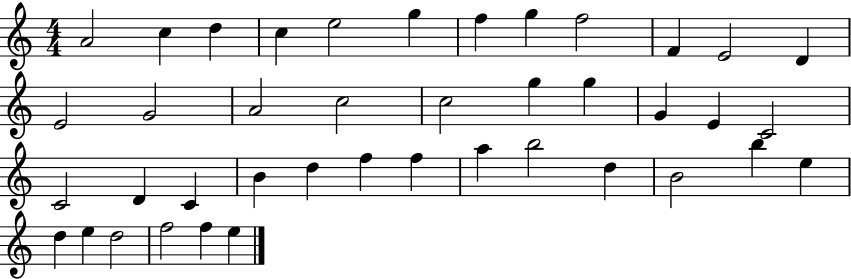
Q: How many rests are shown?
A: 0